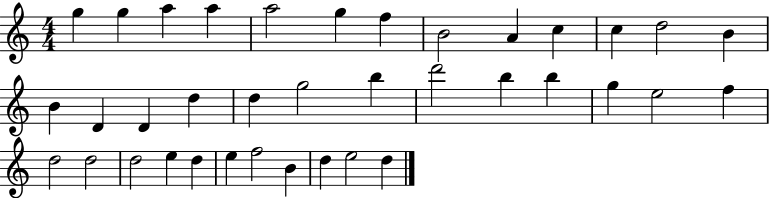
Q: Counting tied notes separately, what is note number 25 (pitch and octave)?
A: E5